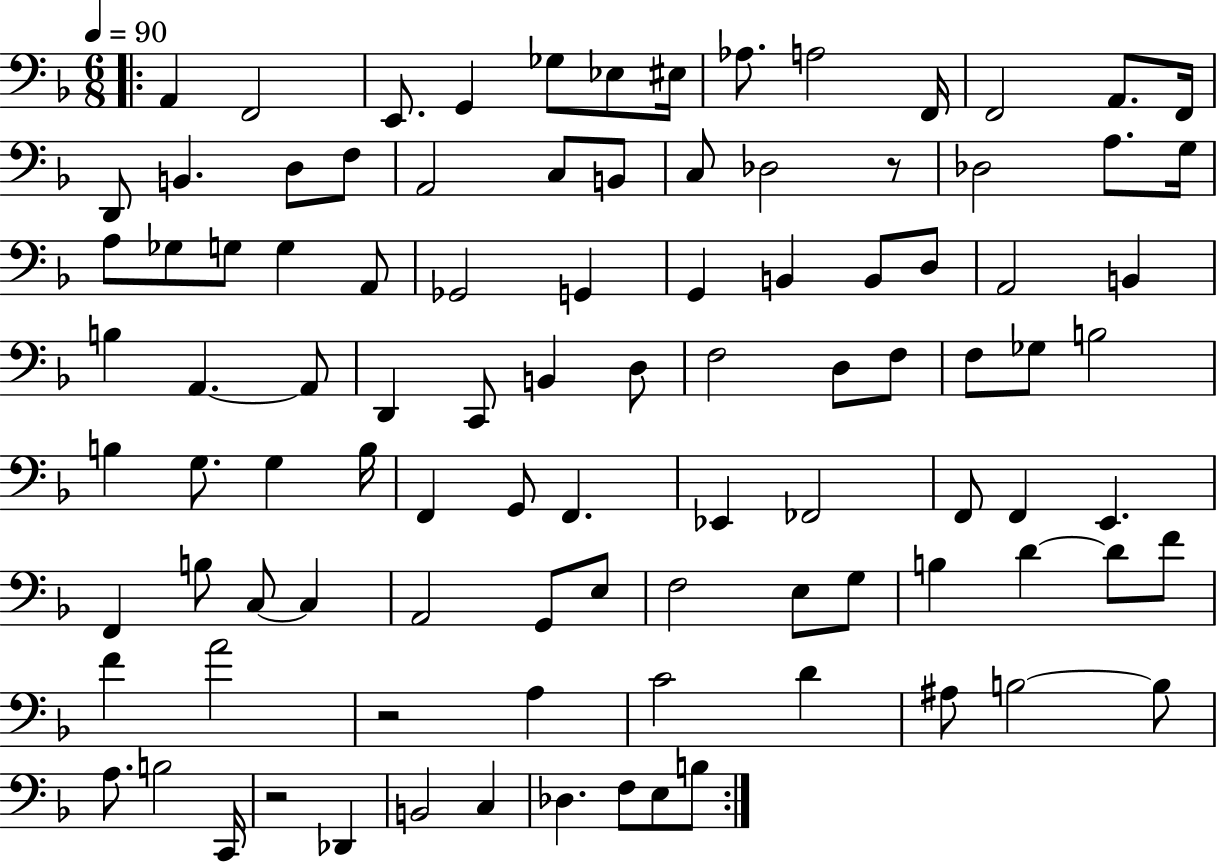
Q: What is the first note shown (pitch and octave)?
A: A2